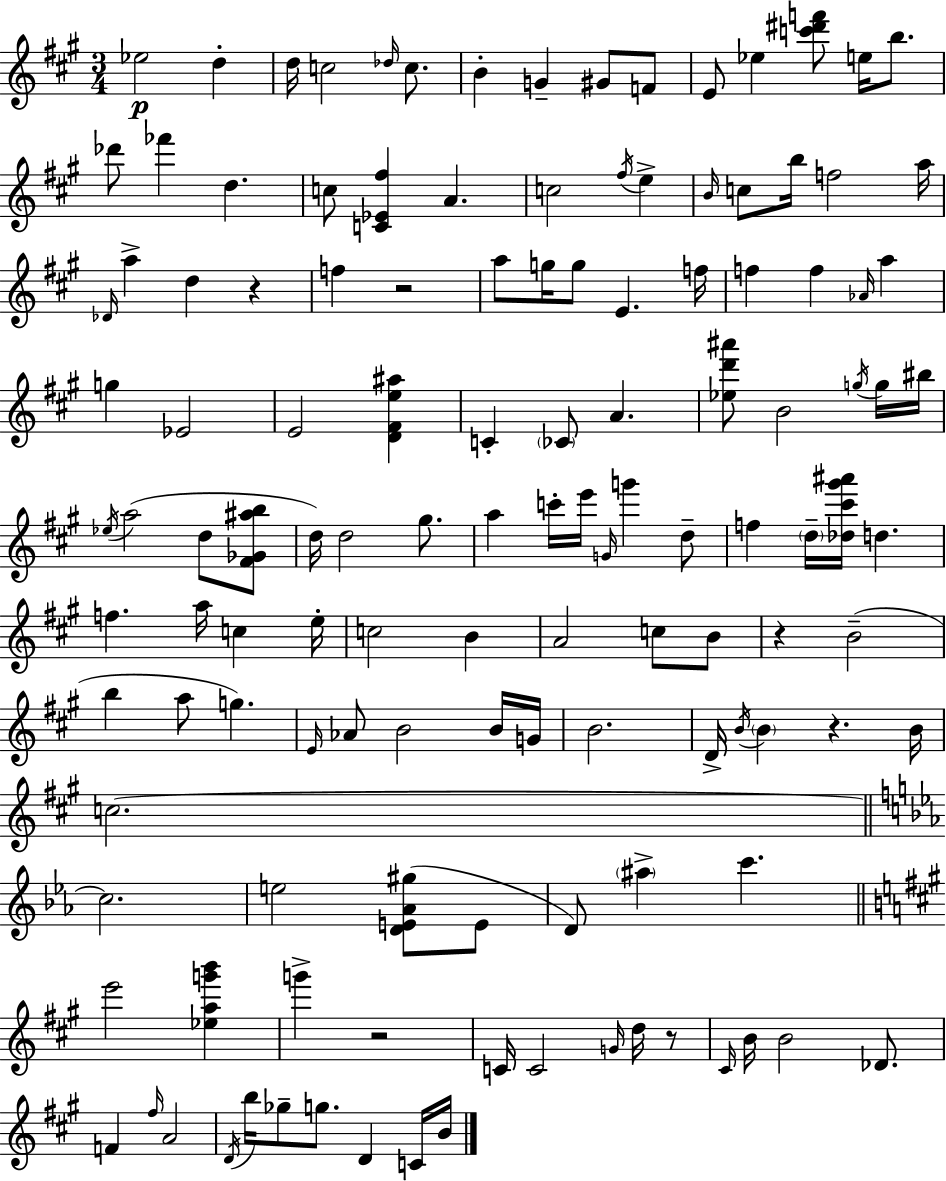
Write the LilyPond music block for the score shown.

{
  \clef treble
  \numericTimeSignature
  \time 3/4
  \key a \major
  ees''2\p d''4-. | d''16 c''2 \grace { des''16 } c''8. | b'4-. g'4-- gis'8 f'8 | e'8 ees''4 <c''' dis''' f'''>8 e''16 b''8. | \break des'''8 fes'''4 d''4. | c''8 <c' ees' fis''>4 a'4. | c''2 \acciaccatura { fis''16 } e''4-> | \grace { b'16 } c''8 b''16 f''2 a''16 | \break \grace { des'16 } a''4-> d''4 r4 | f''4 r2 | a''8 g''16 g''8 e'4. f''16 | f''4 f''4 \grace { aes'16 } a''4 | \break g''4 ees'2 | e'2 <d' fis' e'' ais''>4 | c'4-. \parenthesize ces'8 a'4. | <ees'' d''' ais'''>8 b'2 \acciaccatura { g''16 } g''16 bis''16 | \break \acciaccatura { ees''16 } a''2( d''8 <fis' ges' ais'' b''>8 | d''16) d''2 gis''8. | a''4 c'''16-. e'''16 \grace { g'16 } g'''4 d''8-- | f''4 \parenthesize d''16-- <des'' cis''' gis''' ais'''>16 d''4. | \break f''4. a''16 c''4 e''16-. | c''2 b'4 | a'2 c''8 b'8 | r4 b'2--( | \break b''4 a''8 g''4.) | \grace { e'16 } aes'8 b'2 b'16 g'16 | b'2. | d'16-> \acciaccatura { b'16 } \parenthesize b'4 r4. b'16 | \break c''2.~ | \bar "||" \break \key ees \major c''2. | e''2 <d' e' aes' gis''>8( e'8 | d'8) \parenthesize ais''4-> c'''4. | \bar "||" \break \key a \major e'''2 <ees'' a'' g''' b'''>4 | g'''4-> r2 | c'16 c'2 \grace { g'16 } d''16 r8 | \grace { cis'16 } b'16 b'2 des'8. | \break f'4 \grace { fis''16 } a'2 | \acciaccatura { d'16 } b''16 ges''8-- g''8. d'4 c'16 b'16 | \bar "|."
}